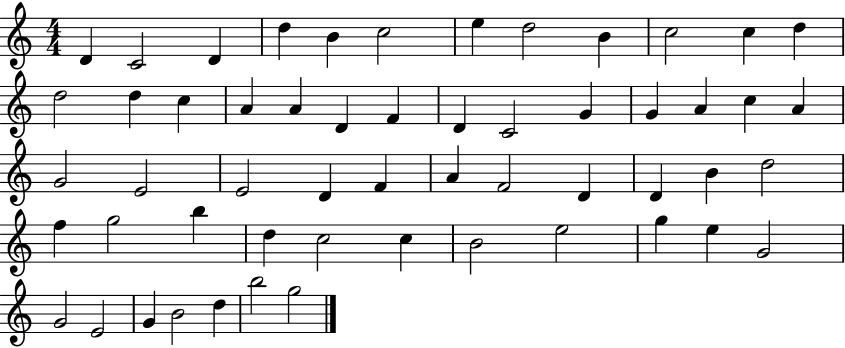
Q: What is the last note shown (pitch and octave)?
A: G5